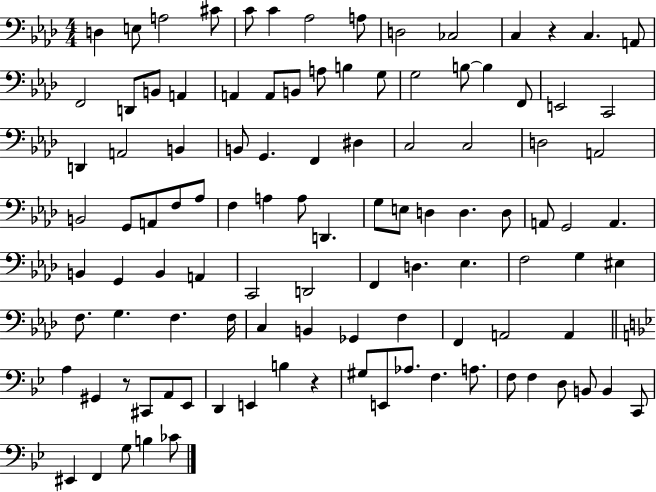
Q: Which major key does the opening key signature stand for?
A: Ab major